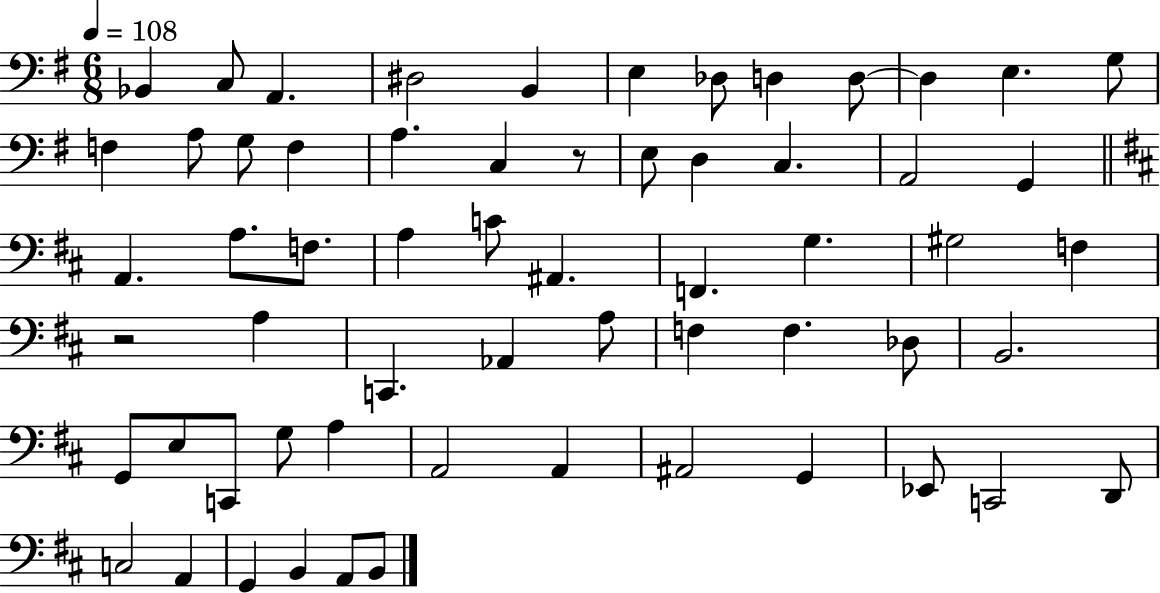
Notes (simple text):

Bb2/q C3/e A2/q. D#3/h B2/q E3/q Db3/e D3/q D3/e D3/q E3/q. G3/e F3/q A3/e G3/e F3/q A3/q. C3/q R/e E3/e D3/q C3/q. A2/h G2/q A2/q. A3/e. F3/e. A3/q C4/e A#2/q. F2/q. G3/q. G#3/h F3/q R/h A3/q C2/q. Ab2/q A3/e F3/q F3/q. Db3/e B2/h. G2/e E3/e C2/e G3/e A3/q A2/h A2/q A#2/h G2/q Eb2/e C2/h D2/e C3/h A2/q G2/q B2/q A2/e B2/e